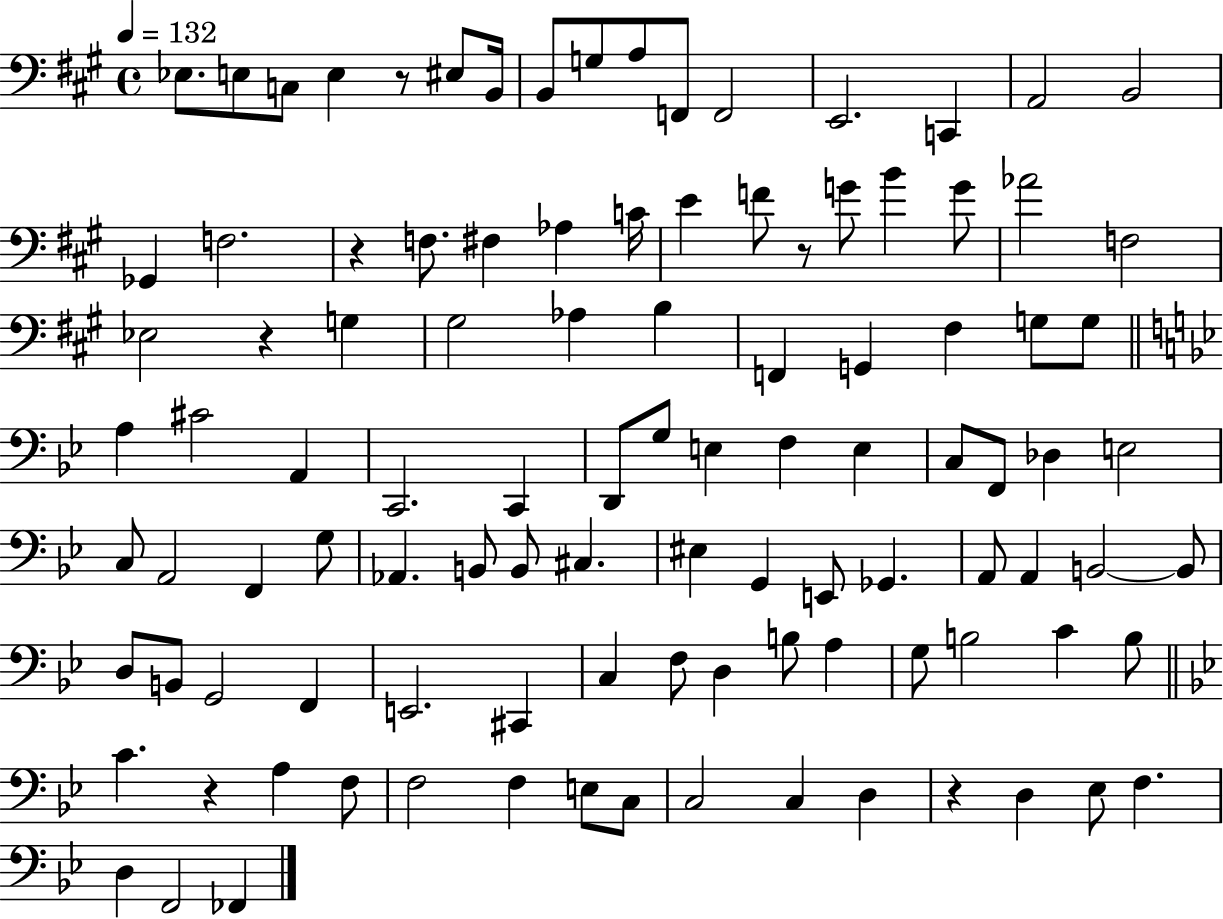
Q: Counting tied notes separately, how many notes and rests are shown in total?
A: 105